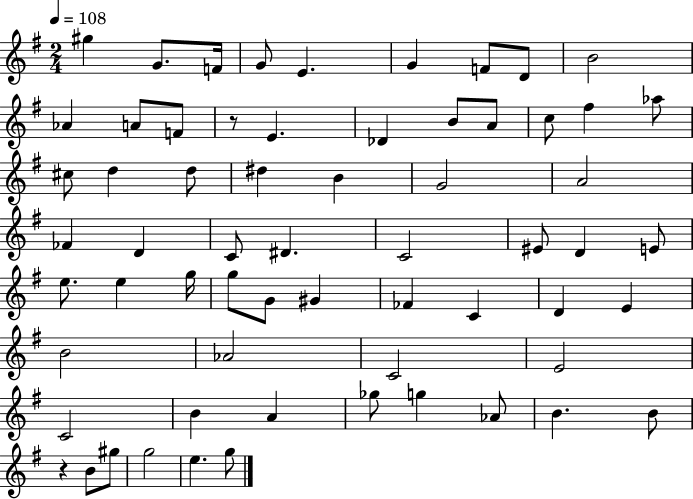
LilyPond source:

{
  \clef treble
  \numericTimeSignature
  \time 2/4
  \key g \major
  \tempo 4 = 108
  gis''4 g'8. f'16 | g'8 e'4. | g'4 f'8 d'8 | b'2 | \break aes'4 a'8 f'8 | r8 e'4. | des'4 b'8 a'8 | c''8 fis''4 aes''8 | \break cis''8 d''4 d''8 | dis''4 b'4 | g'2 | a'2 | \break fes'4 d'4 | c'8 dis'4. | c'2 | eis'8 d'4 e'8 | \break e''8. e''4 g''16 | g''8 g'8 gis'4 | fes'4 c'4 | d'4 e'4 | \break b'2 | aes'2 | c'2 | e'2 | \break c'2 | b'4 a'4 | ges''8 g''4 aes'8 | b'4. b'8 | \break r4 b'8 gis''8 | g''2 | e''4. g''8 | \bar "|."
}